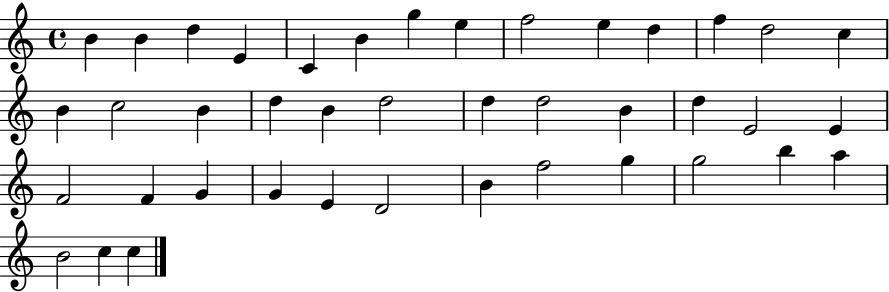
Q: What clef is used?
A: treble